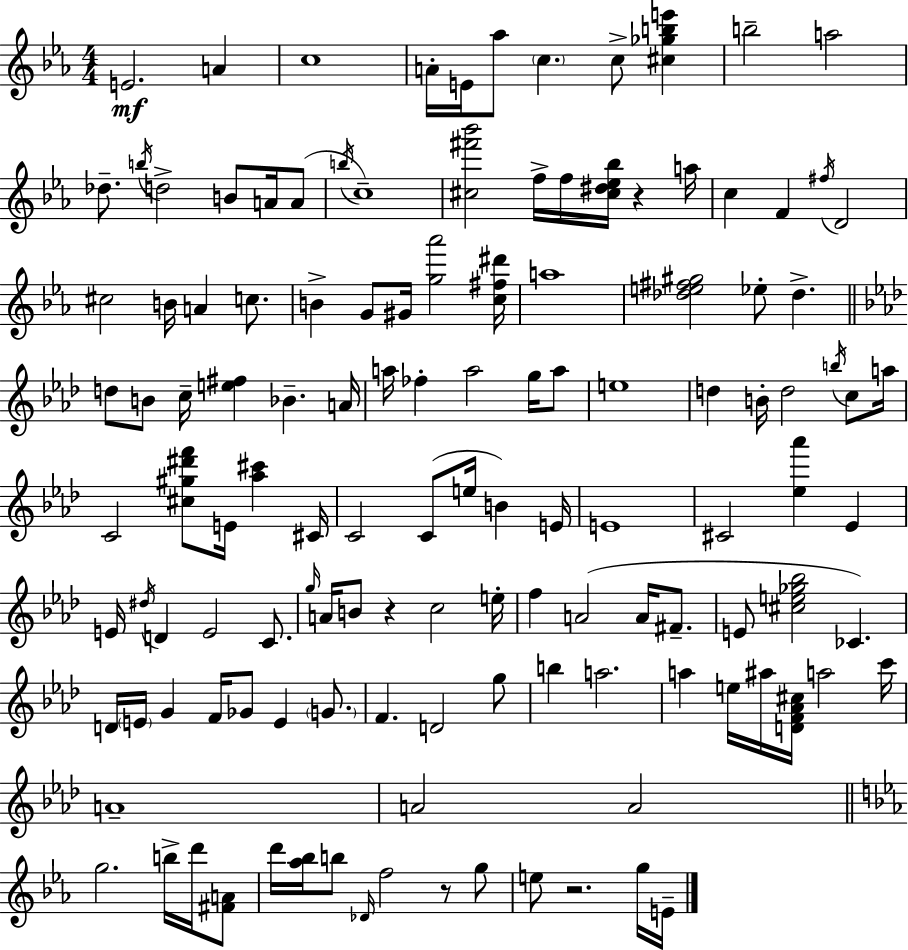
E4/h. A4/q C5/w A4/s E4/s Ab5/e C5/q. C5/e [C#5,Gb5,B5,E6]/q B5/h A5/h Db5/e. {B5/s} D5/h B4/e A4/s A4/e {B5/s} C5/w [C#5,F#6,Bb6]/h F5/s F5/s [C#5,D#5,Eb5,Bb5]/s R/q A5/s C5/q F4/q {F#5/s} D4/h C#5/h B4/s A4/q C5/e. B4/q G4/e G#4/s [G5,Ab6]/h [C5,F#5,D#6]/s A5/w [Db5,E5,F#5,G#5]/h Eb5/e Db5/q. D5/e B4/e C5/s [E5,F#5]/q Bb4/q. A4/s A5/s Fb5/q A5/h G5/s A5/e E5/w D5/q B4/s D5/h {B5/s} C5/e A5/s C4/h [C#5,G#5,D#6,F6]/e E4/s [Ab5,C#6]/q C#4/s C4/h C4/e E5/s B4/q E4/s E4/w C#4/h [Eb5,Ab6]/q Eb4/q E4/s {D#5/s} D4/q E4/h C4/e. {G5/s} A4/s B4/e R/q C5/h E5/s F5/q A4/h A4/s F#4/e. E4/e [C#5,E5,Gb5,Bb5]/h Cb4/q. D4/s E4/s G4/q F4/s Gb4/e E4/q G4/e. F4/q. D4/h G5/e B5/q A5/h. A5/q E5/s A#5/s [D4,F4,Ab4,C#5]/s A5/h C6/s A4/w A4/h A4/h G5/h. B5/s D6/s [F#4,A4]/e D6/s [Ab5,Bb5]/s B5/e {Db4/s} F5/h R/e G5/e E5/e R/h. G5/s E4/s